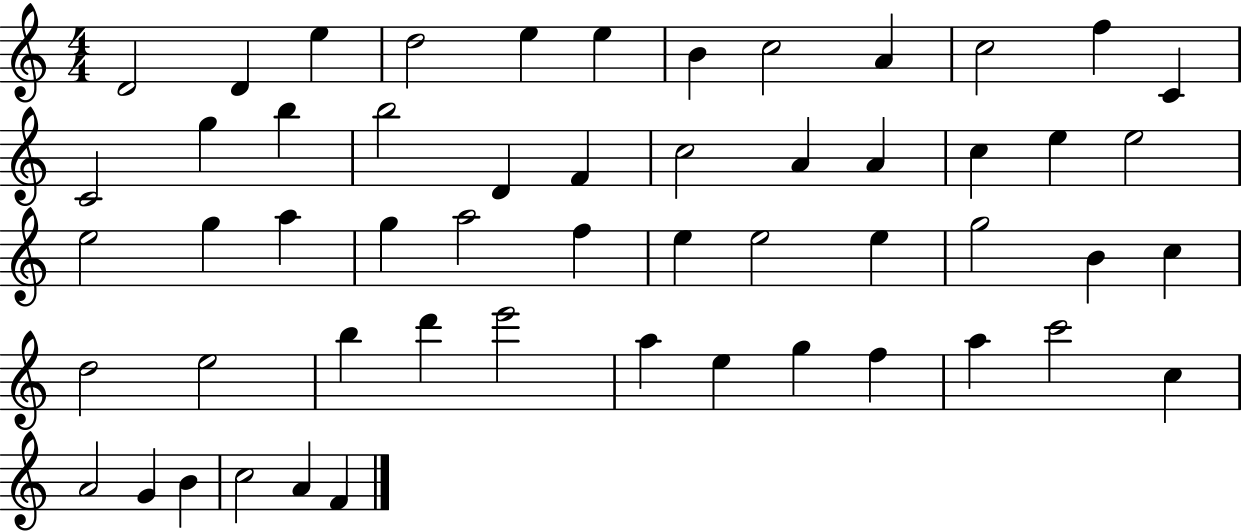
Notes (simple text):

D4/h D4/q E5/q D5/h E5/q E5/q B4/q C5/h A4/q C5/h F5/q C4/q C4/h G5/q B5/q B5/h D4/q F4/q C5/h A4/q A4/q C5/q E5/q E5/h E5/h G5/q A5/q G5/q A5/h F5/q E5/q E5/h E5/q G5/h B4/q C5/q D5/h E5/h B5/q D6/q E6/h A5/q E5/q G5/q F5/q A5/q C6/h C5/q A4/h G4/q B4/q C5/h A4/q F4/q